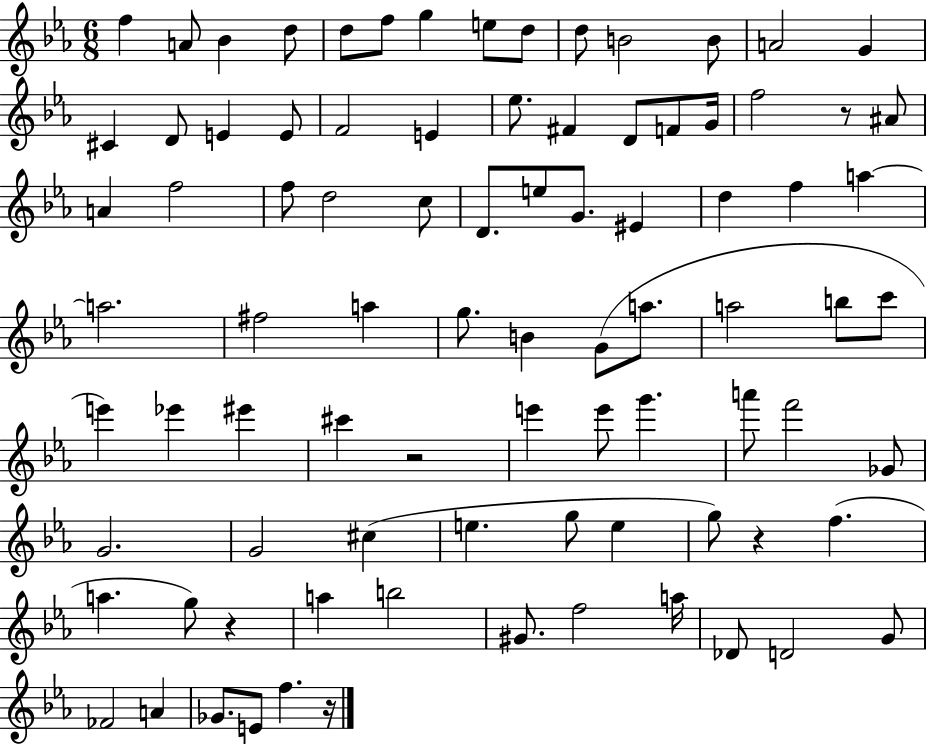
X:1
T:
M:6/8
L:1/8
K:Eb
f2 =A B2 d | d f g2 =e d | d =B4 =B | =A4 G2 |
^C2 D =E2 =E | F4 =E2 | e3/2 ^F2 D =F G/2 | f4 z ^A |
=A2 f4 | f d4 c | D3/2 =e G3/2 ^E2 | d2 f2 =a2- |
=a6 | ^f4 =a2 | g3/2 =B2 (G =a3/2 | =a4 =b c' |
=e'2) _e'2 ^e'2 | ^c'2 z4 | =e'2 =e' g'3 | =a' f'4 _G |
G6 | G4 (^c2 | =e3 g =e2 | g) z2 (f3 |
=a3 g) z2 | =a2 =b4 | ^G3/2 f4 =a/2 | _D =D4 G |
_F4 =A2 | _G3/2 =E f3 z/2 |]